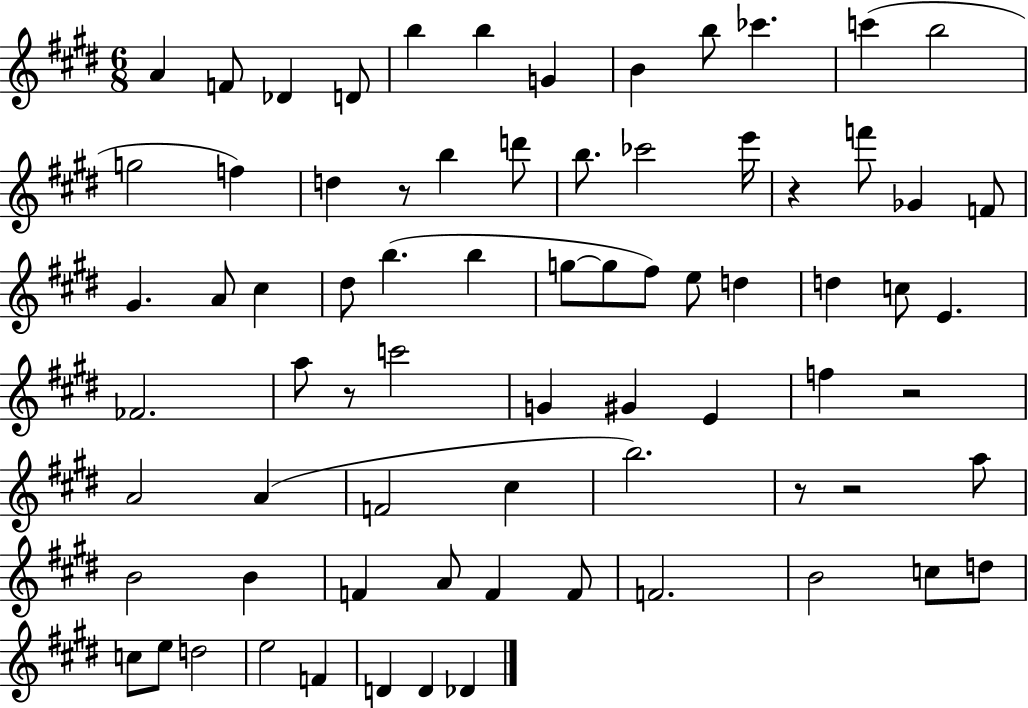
X:1
T:
M:6/8
L:1/8
K:E
A2 =F _D2 =D | b2 b2 =G2 | B2 b _c'3 | (=c'2 b4 |
=g4 =f2) | =d2 z b2 =d' | b3/2 _c'4 e'/2 | z2 =f' _G2 =F |
G3 A c2 | d (b3 b2 | =g- =g f) e =d2 | =d2 =c E3 |
_F6 | a z =c'4 | =G2 ^G2 E2 | =f2 z4 |
A4 (A2 | =F4 c2 | b6) | z z4 a |
B4 B2 | =F2 A =F2 =F | =F6 | B4 =c =d |
=c e =d4 | e4 =F2 | =D2 =D2 _D2 |]